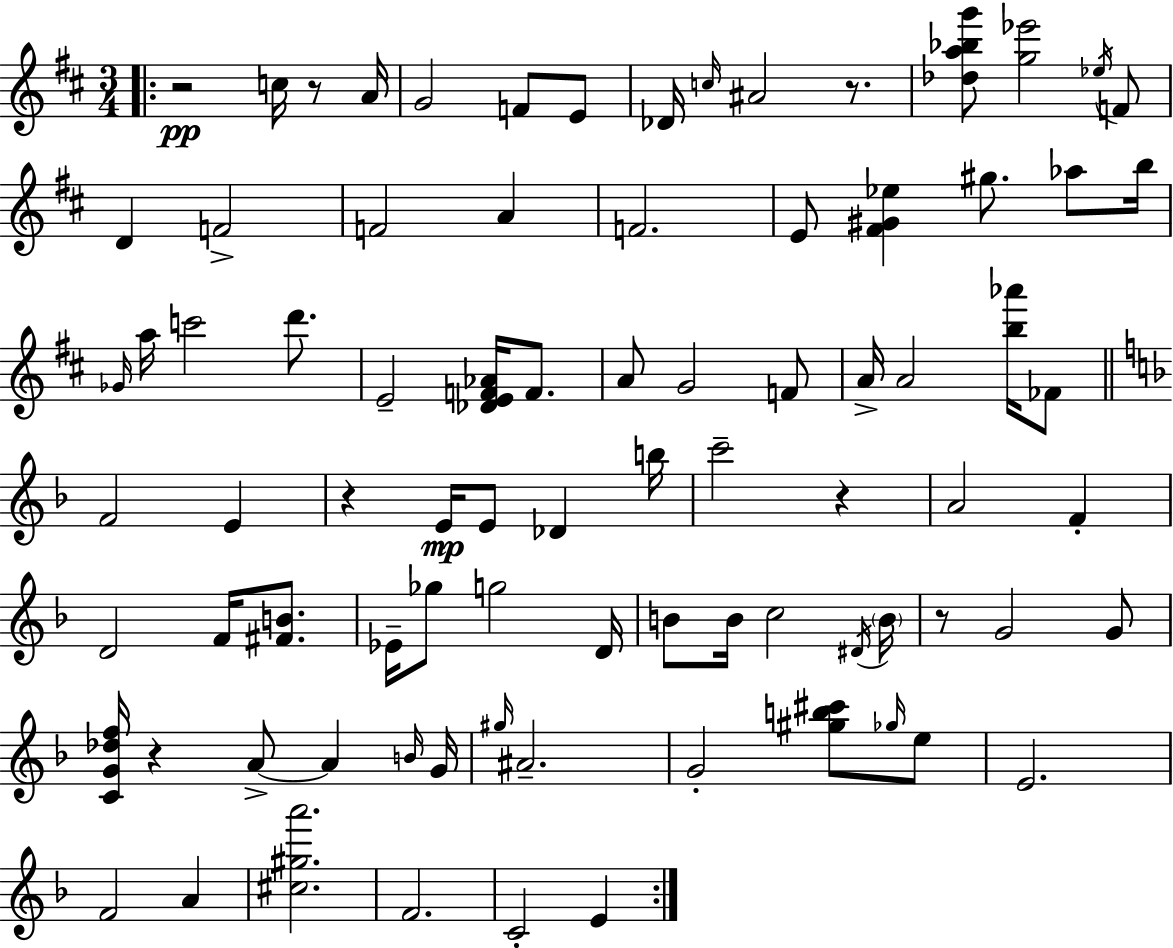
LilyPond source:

{
  \clef treble
  \numericTimeSignature
  \time 3/4
  \key d \major
  \repeat volta 2 { \bar ".|:" r2\pp c''16 r8 a'16 | g'2 f'8 e'8 | des'16 \grace { c''16 } ais'2 r8. | <des'' a'' bes'' g'''>8 <g'' ees'''>2 \acciaccatura { ees''16 } f'8 | \break d'4 f'2-> | f'2 a'4 | f'2. | e'8 <fis' gis' ees''>4 gis''8. aes''8 b''16 | \break \grace { ges'16 } a''16 c'''2 d'''8. | e'2-- <des' e' f' aes'>16 f'8. | a'8 g'2 f'8 | a'16-> a'2 <b'' aes'''>16 fes'8 | \break \bar "||" \break \key f \major f'2 e'4 | r4 e'16\mp e'8 des'4 b''16 | c'''2-- r4 | a'2 f'4-. | \break d'2 f'16 <fis' b'>8. | ees'16-- ges''8 g''2 d'16 | b'8 b'16 c''2 \acciaccatura { dis'16 } \parenthesize b'16 | r8 g'2 g'8 | \break <c' g' des'' f''>16 r4 a'8->~ a'4 \grace { b'16 } g'16 | \grace { gis''16 } ais'2.-- | g'2-. <gis'' b'' cis'''>8 \grace { ges''16 } e''8 | e'2. | \break f'2 a'4 | <cis'' gis'' a'''>2. | f'2. | c'2-. e'4 | \break }
}